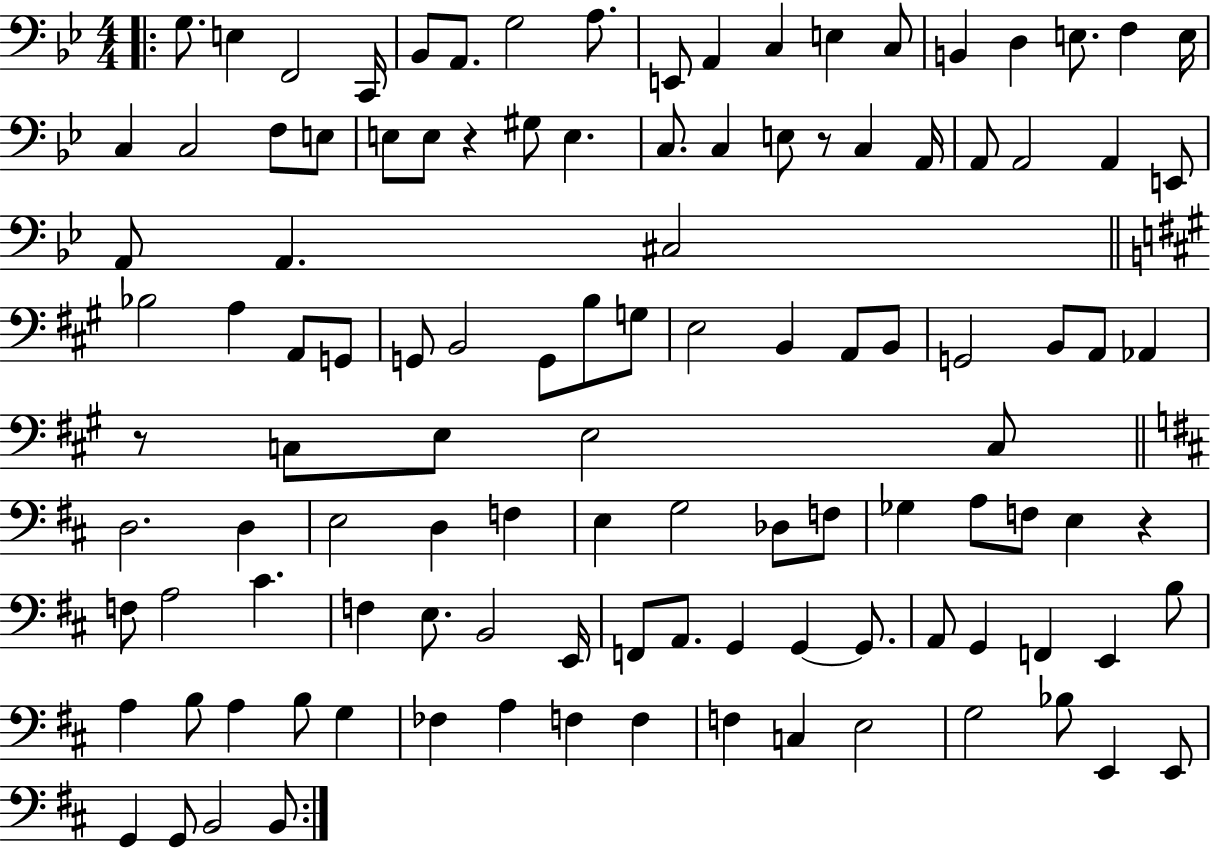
{
  \clef bass
  \numericTimeSignature
  \time 4/4
  \key bes \major
  \repeat volta 2 { \bar ".|:" g8. e4 f,2 c,16 | bes,8 a,8. g2 a8. | e,8 a,4 c4 e4 c8 | b,4 d4 e8. f4 e16 | \break c4 c2 f8 e8 | e8 e8 r4 gis8 e4. | c8. c4 e8 r8 c4 a,16 | a,8 a,2 a,4 e,8 | \break a,8 a,4. cis2 | \bar "||" \break \key a \major bes2 a4 a,8 g,8 | g,8 b,2 g,8 b8 g8 | e2 b,4 a,8 b,8 | g,2 b,8 a,8 aes,4 | \break r8 c8 e8 e2 c8 | \bar "||" \break \key b \minor d2. d4 | e2 d4 f4 | e4 g2 des8 f8 | ges4 a8 f8 e4 r4 | \break f8 a2 cis'4. | f4 e8. b,2 e,16 | f,8 a,8. g,4 g,4~ g,8. | a,8 g,4 f,4 e,4 b8 | \break a4 b8 a4 b8 g4 | fes4 a4 f4 f4 | f4 c4 e2 | g2 bes8 e,4 e,8 | \break g,4 g,8 b,2 b,8 | }
}